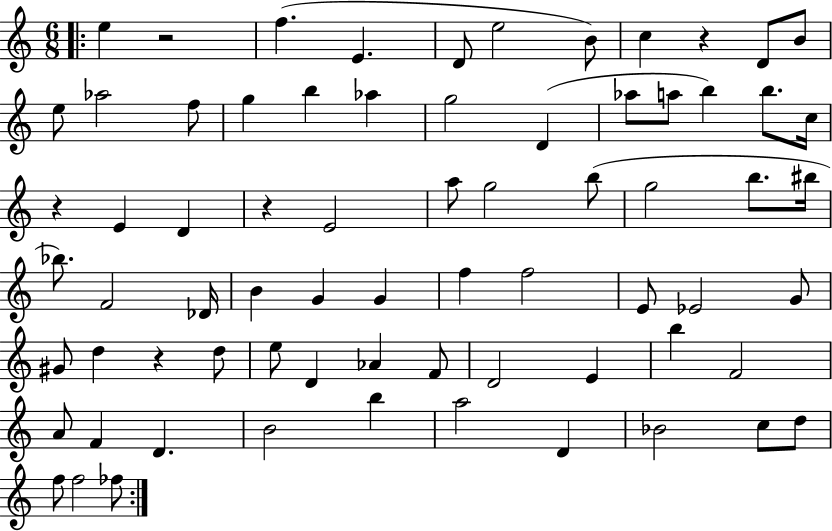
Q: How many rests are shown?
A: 5